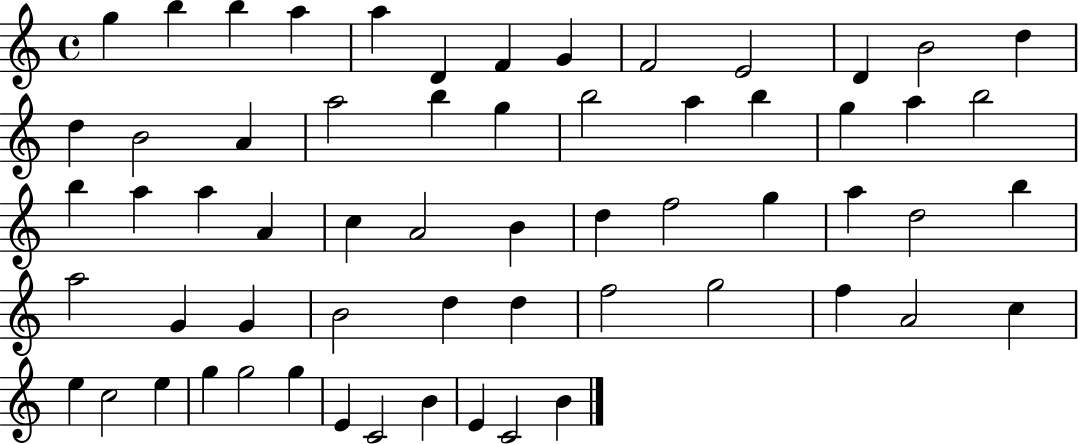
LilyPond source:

{
  \clef treble
  \time 4/4
  \defaultTimeSignature
  \key c \major
  g''4 b''4 b''4 a''4 | a''4 d'4 f'4 g'4 | f'2 e'2 | d'4 b'2 d''4 | \break d''4 b'2 a'4 | a''2 b''4 g''4 | b''2 a''4 b''4 | g''4 a''4 b''2 | \break b''4 a''4 a''4 a'4 | c''4 a'2 b'4 | d''4 f''2 g''4 | a''4 d''2 b''4 | \break a''2 g'4 g'4 | b'2 d''4 d''4 | f''2 g''2 | f''4 a'2 c''4 | \break e''4 c''2 e''4 | g''4 g''2 g''4 | e'4 c'2 b'4 | e'4 c'2 b'4 | \break \bar "|."
}